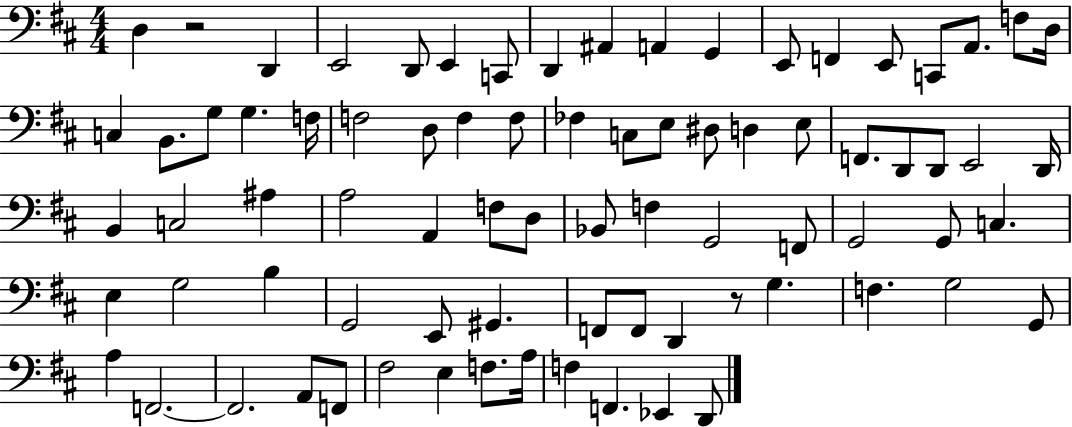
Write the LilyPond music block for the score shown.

{
  \clef bass
  \numericTimeSignature
  \time 4/4
  \key d \major
  d4 r2 d,4 | e,2 d,8 e,4 c,8 | d,4 ais,4 a,4 g,4 | e,8 f,4 e,8 c,8 a,8. f8 d16 | \break c4 b,8. g8 g4. f16 | f2 d8 f4 f8 | fes4 c8 e8 dis8 d4 e8 | f,8. d,8 d,8 e,2 d,16 | \break b,4 c2 ais4 | a2 a,4 f8 d8 | bes,8 f4 g,2 f,8 | g,2 g,8 c4. | \break e4 g2 b4 | g,2 e,8 gis,4. | f,8 f,8 d,4 r8 g4. | f4. g2 g,8 | \break a4 f,2.~ | f,2. a,8 f,8 | fis2 e4 f8. a16 | f4 f,4. ees,4 d,8 | \break \bar "|."
}